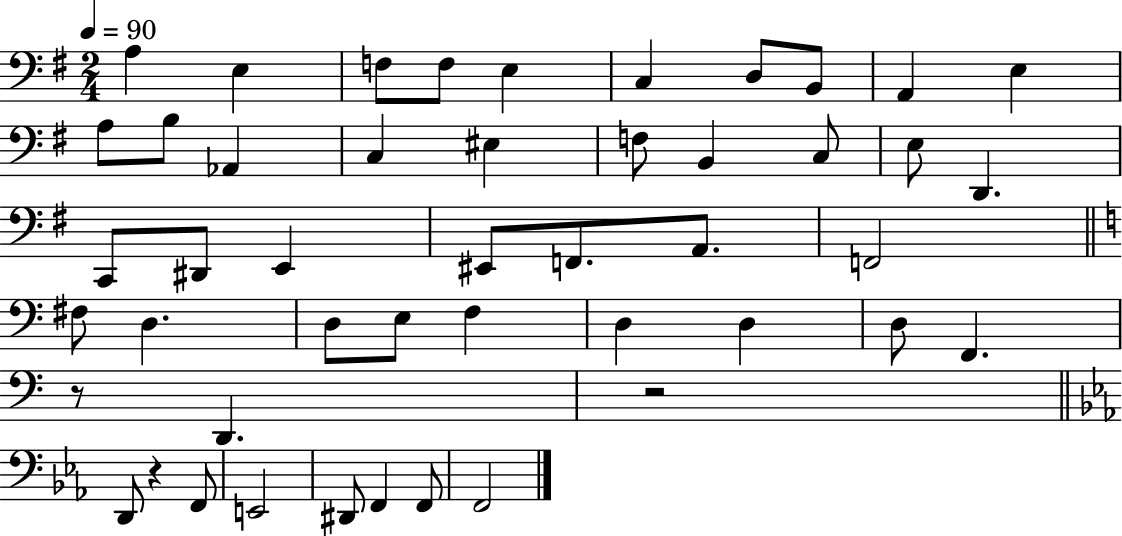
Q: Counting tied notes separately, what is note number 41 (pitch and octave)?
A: D#2